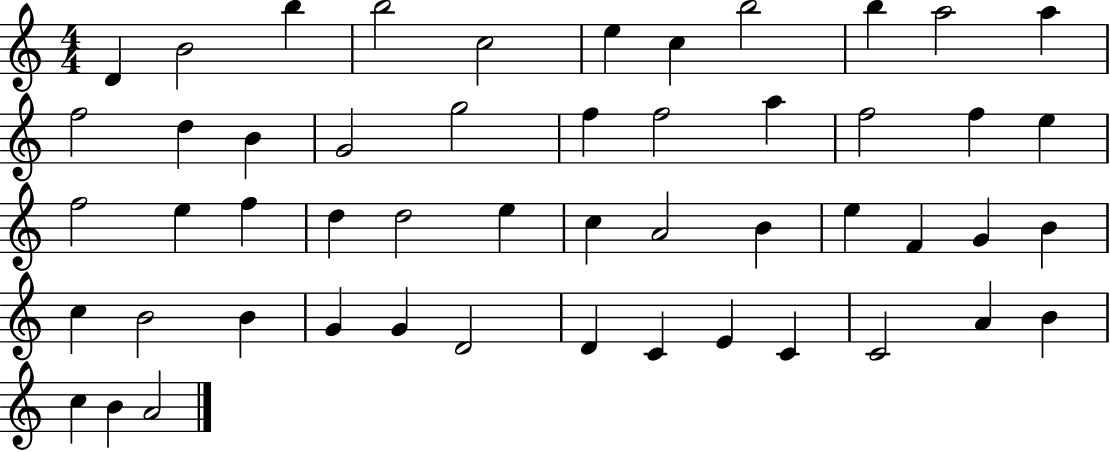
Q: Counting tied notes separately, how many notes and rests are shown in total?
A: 51